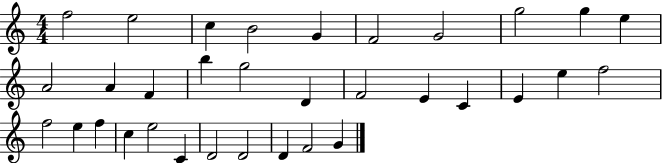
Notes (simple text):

F5/h E5/h C5/q B4/h G4/q F4/h G4/h G5/h G5/q E5/q A4/h A4/q F4/q B5/q G5/h D4/q F4/h E4/q C4/q E4/q E5/q F5/h F5/h E5/q F5/q C5/q E5/h C4/q D4/h D4/h D4/q F4/h G4/q